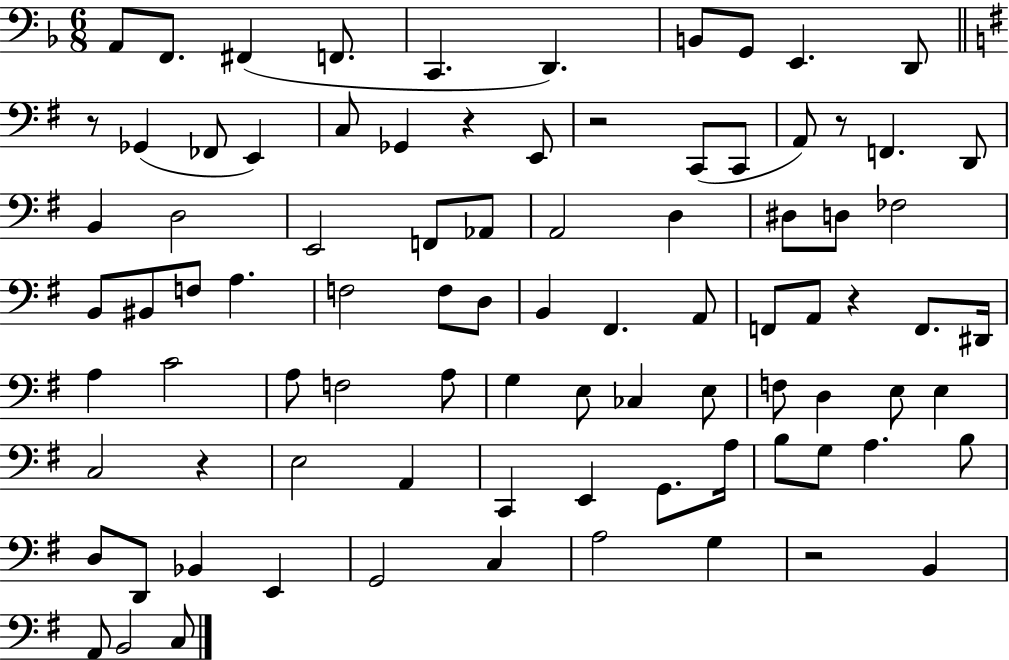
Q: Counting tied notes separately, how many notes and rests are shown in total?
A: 88